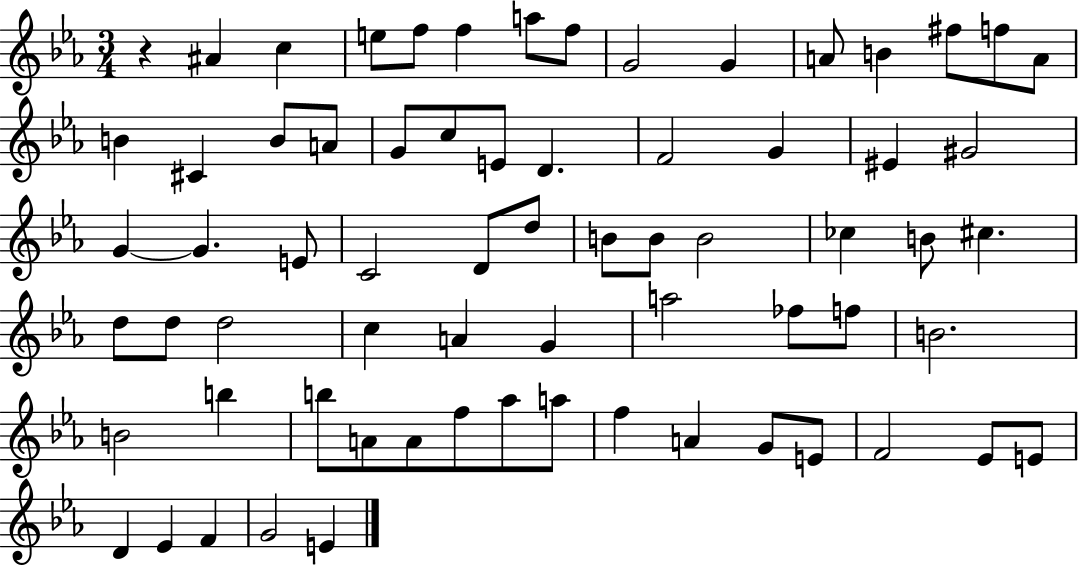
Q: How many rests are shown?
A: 1